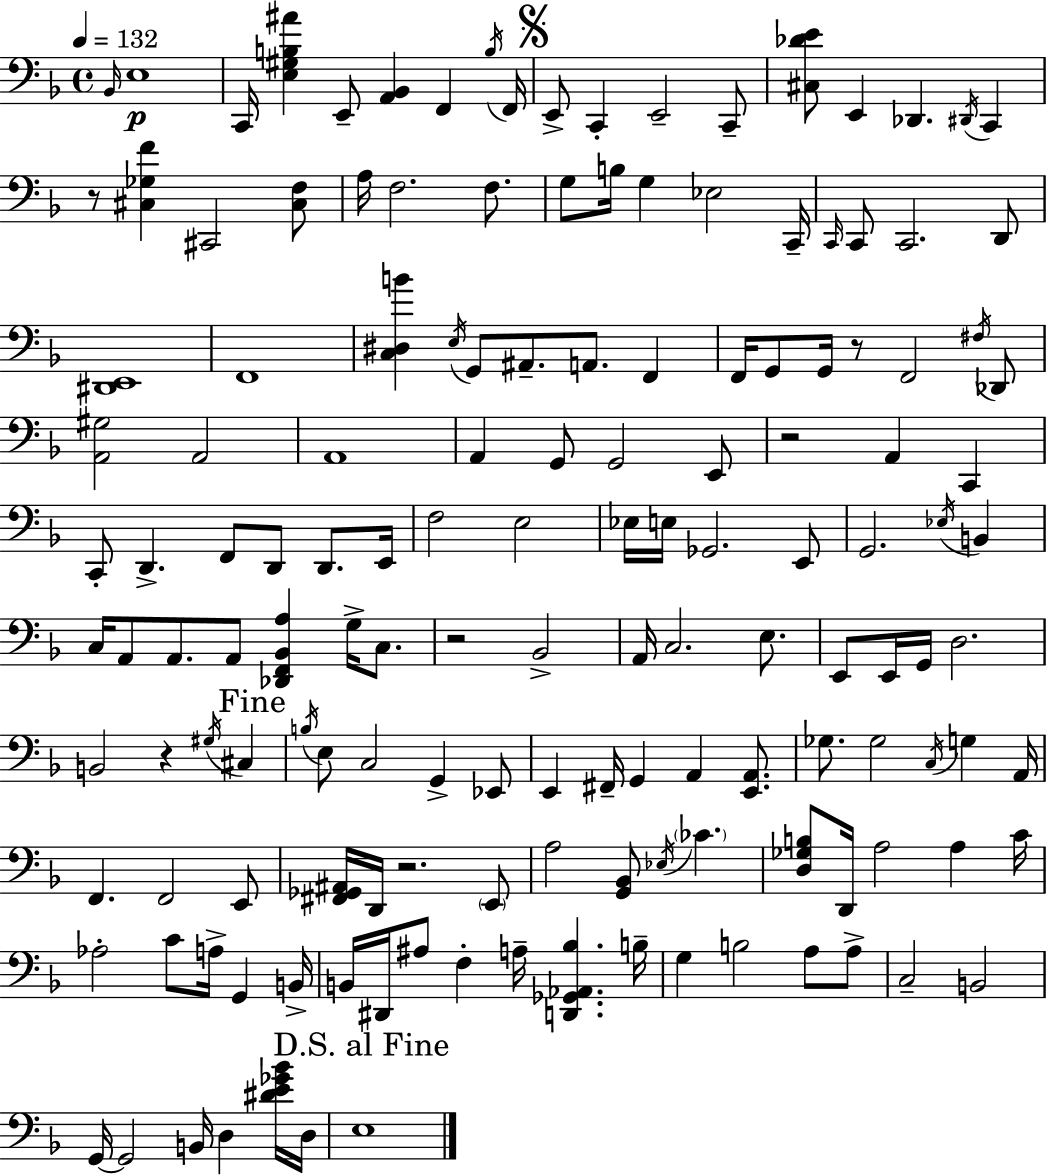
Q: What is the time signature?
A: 4/4